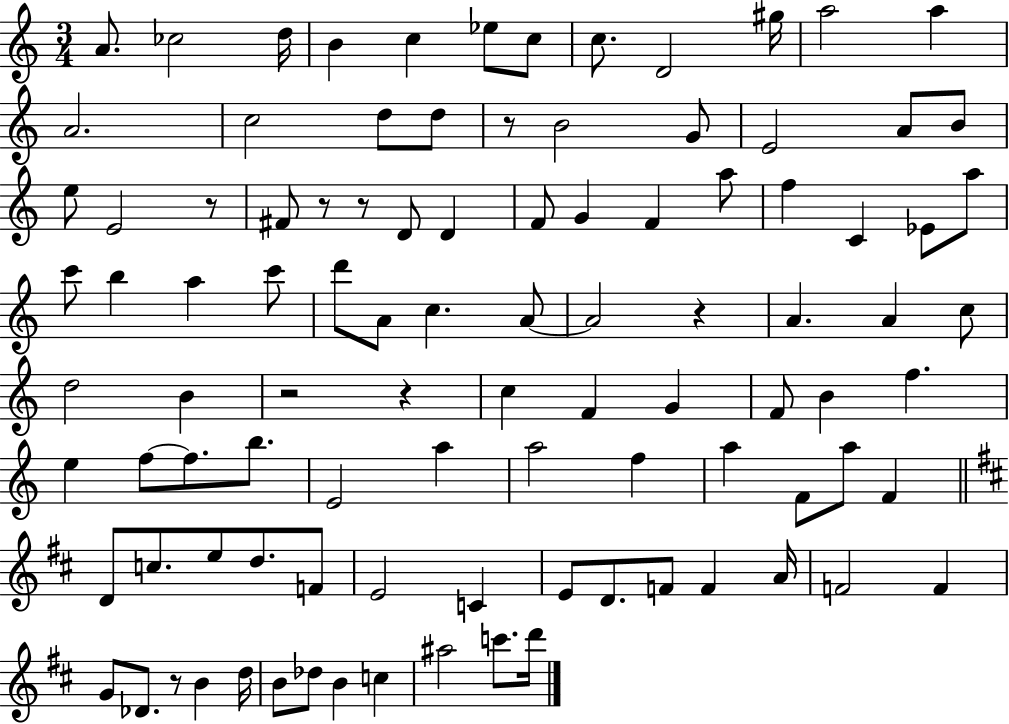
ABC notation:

X:1
T:
M:3/4
L:1/8
K:C
A3/2 _c4 d/2 | B2 c2 _e c | c3/2 D4 ^g/2 | a4 a2 |
A6 | c4 d d | z B4 G | E4 A B |
e E4 z | ^F z z D D2 | F G2 F2 a | f2 C2 _E a |
c' b2 a2 c' | d' A c3 A- | A4 z2 | A3 A2 c |
d4 B2 | z4 z2 | c2 F2 G2 | F B2 f3 |
e2 f- f3/2 b3/2 | E4 a2 | a4 f2 | a2 F a F2 ||
K:D
D =c3/2 e d3/2 =F | E4 =C2 | E D3/2 =F =F2 A/2 | =F4 =F2 |
G _D3/2 z B2 =d/2 | B _d B2 =c2 | ^a4 =c'3/2 d'/2 |]